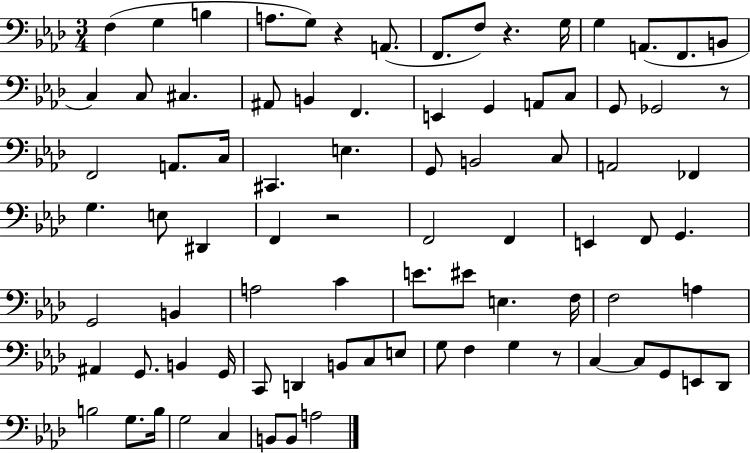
F3/q G3/q B3/q A3/e. G3/e R/q A2/e. F2/e. F3/e R/q. G3/s G3/q A2/e. F2/e. B2/e C3/q C3/e C#3/q. A#2/e B2/q F2/q. E2/q G2/q A2/e C3/e G2/e Gb2/h R/e F2/h A2/e. C3/s C#2/q. E3/q. G2/e B2/h C3/e A2/h Fb2/q G3/q. E3/e D#2/q F2/q R/h F2/h F2/q E2/q F2/e G2/q. G2/h B2/q A3/h C4/q E4/e. E#4/e E3/q. F3/s F3/h A3/q A#2/q G2/e. B2/q G2/s C2/e D2/q B2/e C3/e E3/e G3/e F3/q G3/q R/e C3/q C3/e G2/e E2/e Db2/e B3/h G3/e. B3/s G3/h C3/q B2/e B2/e A3/h